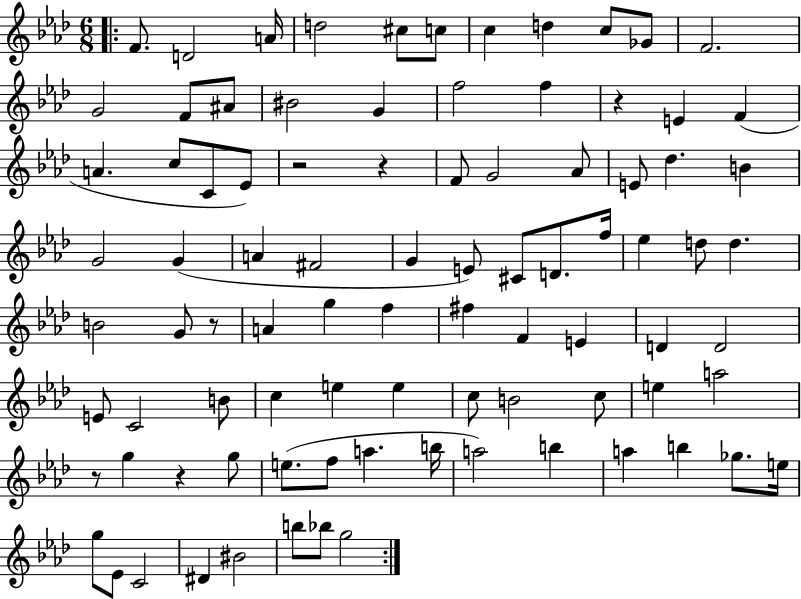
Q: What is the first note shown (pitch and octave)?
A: F4